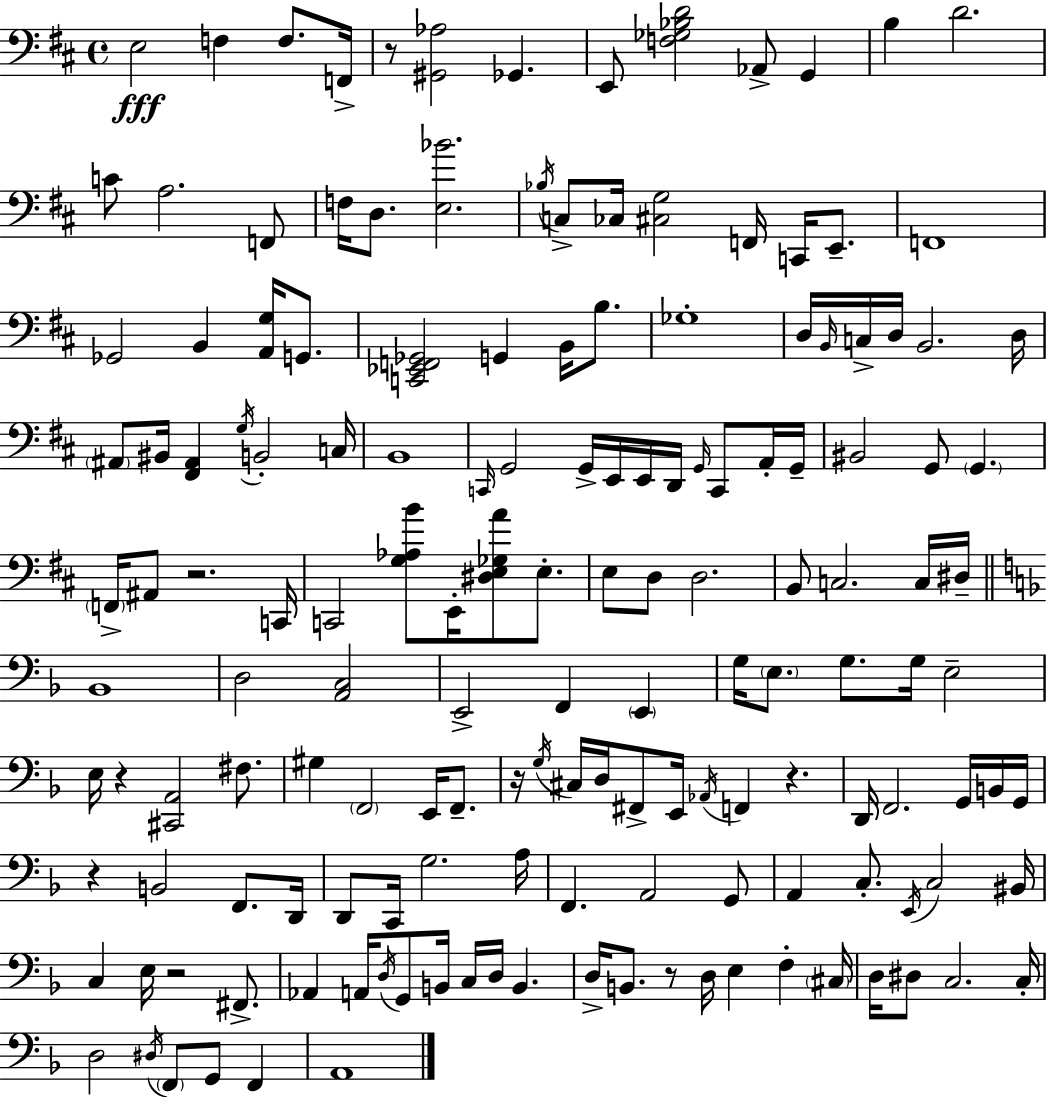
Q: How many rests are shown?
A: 8